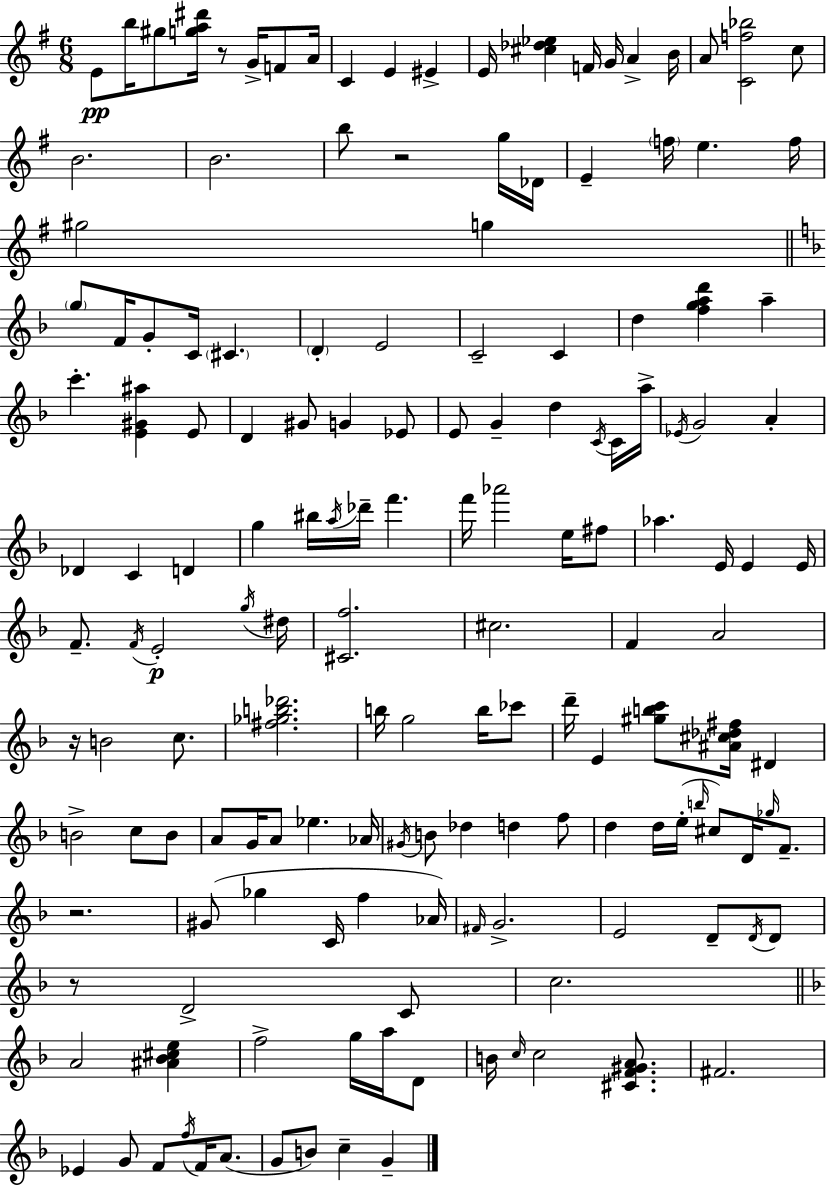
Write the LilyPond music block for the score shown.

{
  \clef treble
  \numericTimeSignature
  \time 6/8
  \key e \minor
  e'8\pp b''16 gis''8 <g'' a'' dis'''>16 r8 g'16-> f'8 a'16 | c'4 e'4 eis'4-> | e'16 <cis'' des'' ees''>4 f'16 g'16 a'4-> b'16 | a'8 <c' f'' bes''>2 c''8 | \break b'2. | b'2. | b''8 r2 g''16 des'16 | e'4-- \parenthesize f''16 e''4. f''16 | \break gis''2 g''4 | \bar "||" \break \key f \major \parenthesize g''8 f'16 g'8-. c'16 \parenthesize cis'4. | \parenthesize d'4-. e'2 | c'2-- c'4 | d''4 <f'' g'' a'' d'''>4 a''4-- | \break c'''4.-. <e' gis' ais''>4 e'8 | d'4 gis'8 g'4 ees'8 | e'8 g'4-- d''4 \acciaccatura { c'16 } c'16 a''16-> | \acciaccatura { ees'16 } g'2 a'4-. | \break des'4 c'4 d'4 | g''4 bis''16 \acciaccatura { a''16 } des'''16-- f'''4. | f'''16 aes'''2 e''16 fis''8 | aes''4. e'16 e'4 e'16 | \break f'8.-- \acciaccatura { f'16 } e'2-.\p \acciaccatura { g''16 } dis''16 | <cis' f''>2. | cis''2. | f'4 a'2 | \break r16 b'2 c''8. | <fis'' ges'' b'' des'''>2. | b''16 g''2 b''16 ces'''8 | d'''16-- e'4 <gis'' b'' c'''>8 <ais' cis'' des'' fis''>16 dis'4 | \break b'2-> c''8 b'8 | a'8 g'16 a'8 ees''4. aes'16 | \acciaccatura { gis'16 } b'8 des''4 d''4 f''8 | d''4 d''16 e''16-.( \grace { b''16 } cis''8) d'16 \grace { ges''16 } f'8.-- | \break r2. | gis'8( ges''4 c'16 f''4 aes'16) | \grace { fis'16 } g'2.-> | e'2 d'8-- \acciaccatura { d'16 } d'8 | \break r8 d'2-> c'8 | c''2. | \bar "||" \break \key f \major a'2 <ais' bes' cis'' e''>4 | f''2-> g''16 a''16 d'8 | b'16 \grace { c''16 } c''2 <cis' f' gis' a'>8. | fis'2. | \break ees'4 g'8 f'8 \acciaccatura { f''16 } f'16 a'8.( | g'8 b'8) c''4-- g'4-- | \bar "|."
}